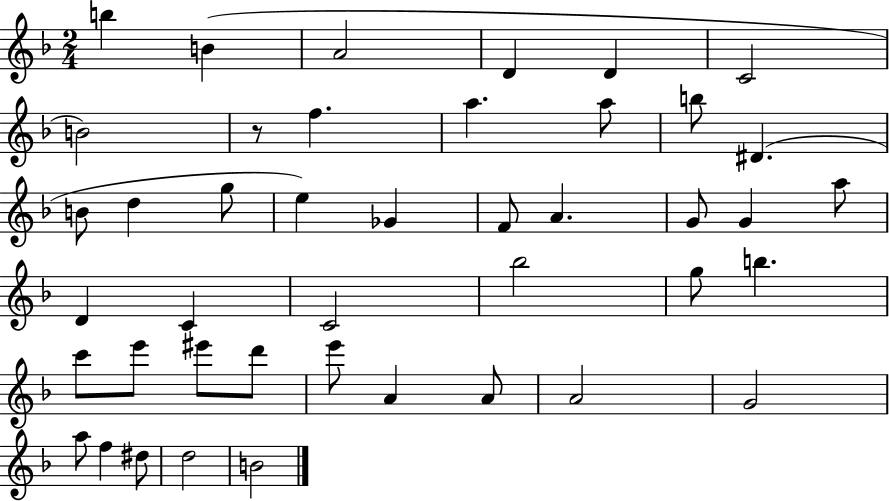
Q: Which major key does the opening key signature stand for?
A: F major